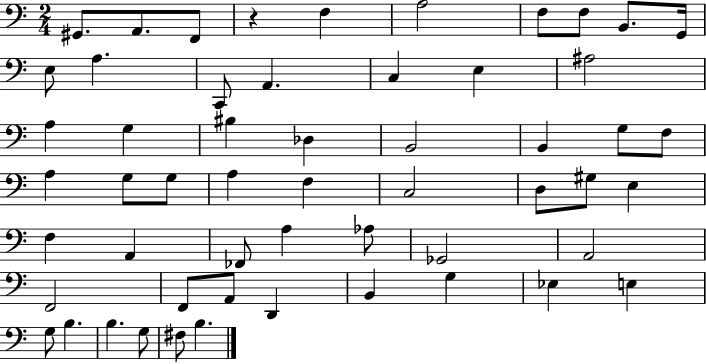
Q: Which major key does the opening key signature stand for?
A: C major